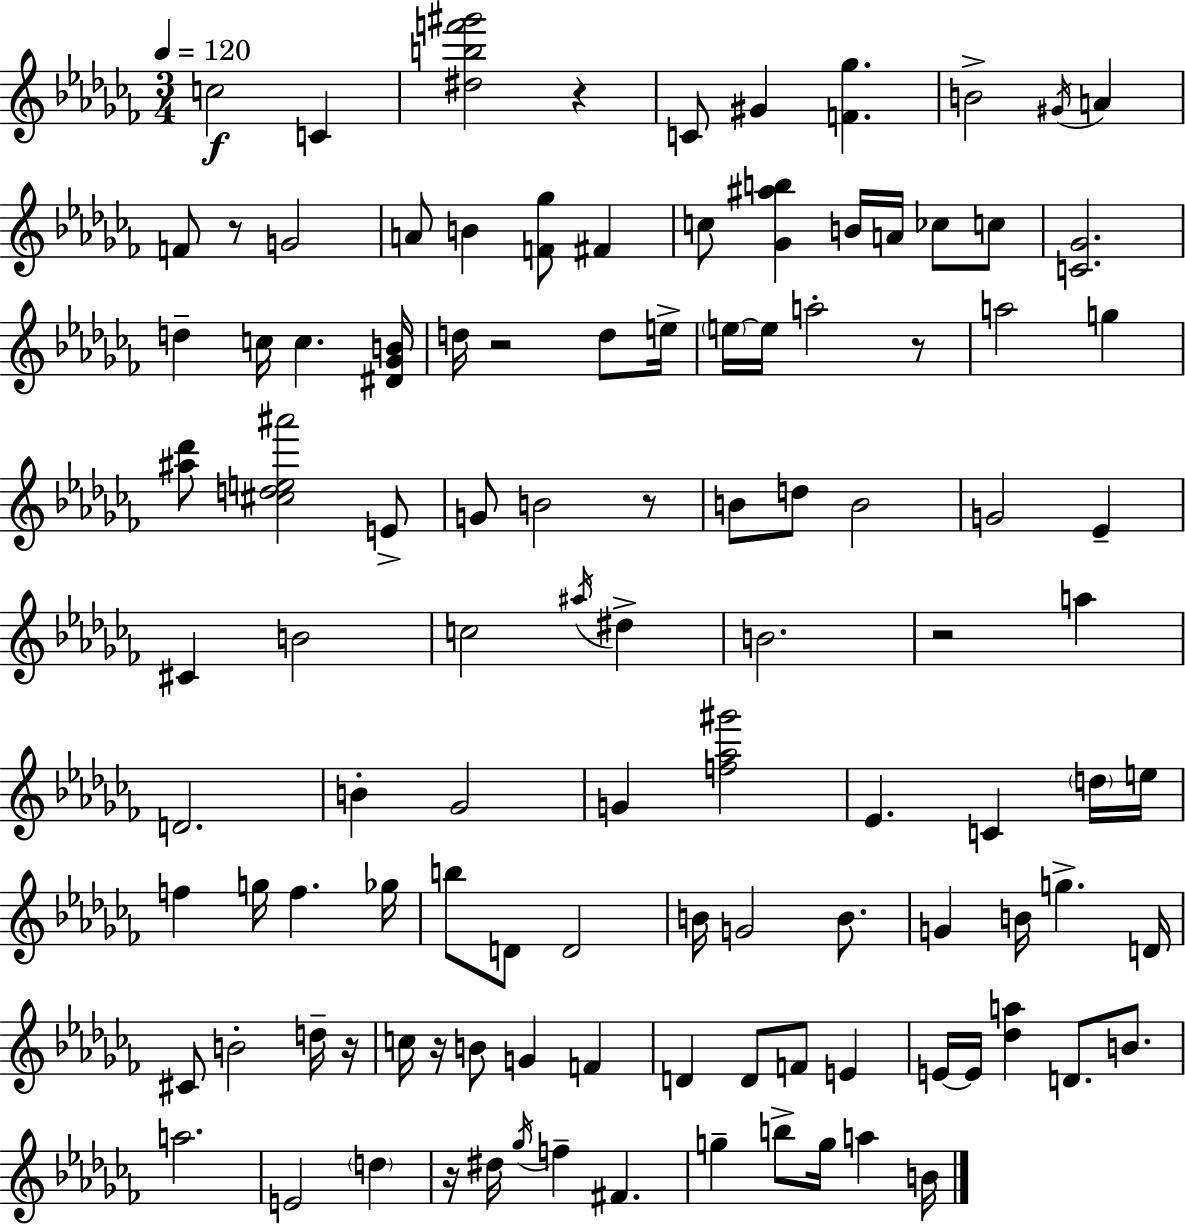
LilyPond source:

{
  \clef treble
  \numericTimeSignature
  \time 3/4
  \key aes \minor
  \tempo 4 = 120
  c''2\f c'4 | <dis'' b'' f''' gis'''>2 r4 | c'8 gis'4 <f' ges''>4. | b'2-> \acciaccatura { gis'16 } a'4 | \break f'8 r8 g'2 | a'8 b'4 <f' ges''>8 fis'4 | c''8 <ges' ais'' b''>4 b'16 a'16 ces''8 c''8 | <c' ges'>2. | \break d''4-- c''16 c''4. <dis' ges' b'>16 | d''16 r2 d''8 e''16-> | \parenthesize e''16~ e''16 a''2-. r8 | a''2 g''4 | \break <ais'' des'''>8 <cis'' d'' e'' ais'''>2 e'8-> | g'8 b'2 r8 | b'8 d''8 b'2 | g'2 ees'4-- | \break cis'4 b'2 | c''2 \acciaccatura { ais''16 } dis''4-> | b'2. | r2 a''4 | \break d'2. | b'4-. ges'2 | g'4 <f'' aes'' gis'''>2 | ees'4. c'4 \parenthesize d''16 e''16 | \break f''4 g''16 f''4. ges''16 | b''8 d'8 d'2 | b'16 g'2 b'8. | g'4 b'16 g''4.-> d'16 | \break cis'8 b'2-. d''16-- r16 | c''16 r16 b'8 g'4 f'4 | d'4 d'8 f'8 e'4 | e'16~ e'16 <des'' a''>4 d'8. b'8. | \break a''2. | e'2 \parenthesize d''4 | r16 dis''16 \acciaccatura { ges''16 } f''4-- fis'4. | g''4-- b''8-> g''16 a''4 b'16 | \break \bar "|."
}